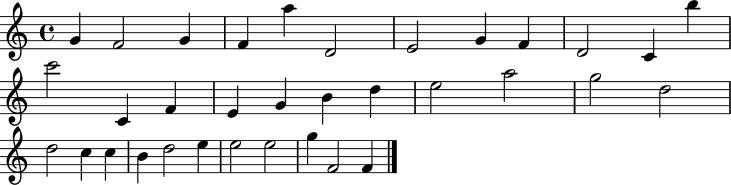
G4/q F4/h G4/q F4/q A5/q D4/h E4/h G4/q F4/q D4/h C4/q B5/q C6/h C4/q F4/q E4/q G4/q B4/q D5/q E5/h A5/h G5/h D5/h D5/h C5/q C5/q B4/q D5/h E5/q E5/h E5/h G5/q F4/h F4/q